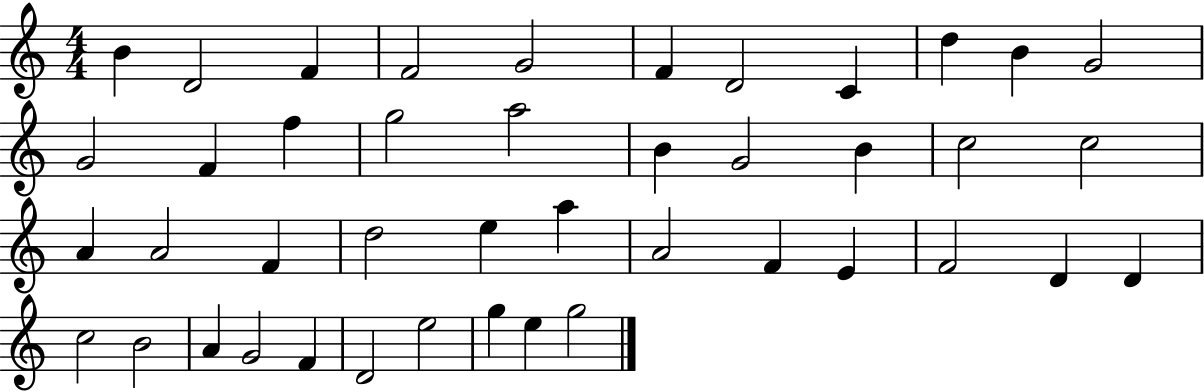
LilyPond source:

{
  \clef treble
  \numericTimeSignature
  \time 4/4
  \key c \major
  b'4 d'2 f'4 | f'2 g'2 | f'4 d'2 c'4 | d''4 b'4 g'2 | \break g'2 f'4 f''4 | g''2 a''2 | b'4 g'2 b'4 | c''2 c''2 | \break a'4 a'2 f'4 | d''2 e''4 a''4 | a'2 f'4 e'4 | f'2 d'4 d'4 | \break c''2 b'2 | a'4 g'2 f'4 | d'2 e''2 | g''4 e''4 g''2 | \break \bar "|."
}